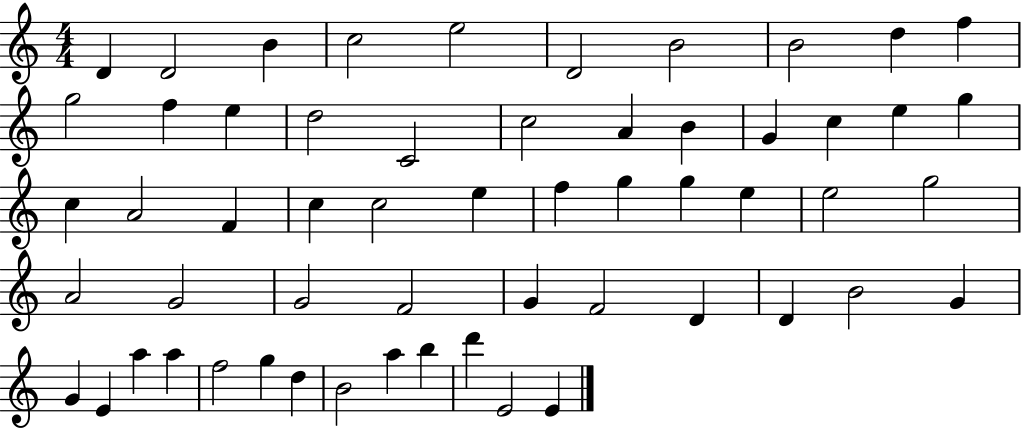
D4/q D4/h B4/q C5/h E5/h D4/h B4/h B4/h D5/q F5/q G5/h F5/q E5/q D5/h C4/h C5/h A4/q B4/q G4/q C5/q E5/q G5/q C5/q A4/h F4/q C5/q C5/h E5/q F5/q G5/q G5/q E5/q E5/h G5/h A4/h G4/h G4/h F4/h G4/q F4/h D4/q D4/q B4/h G4/q G4/q E4/q A5/q A5/q F5/h G5/q D5/q B4/h A5/q B5/q D6/q E4/h E4/q